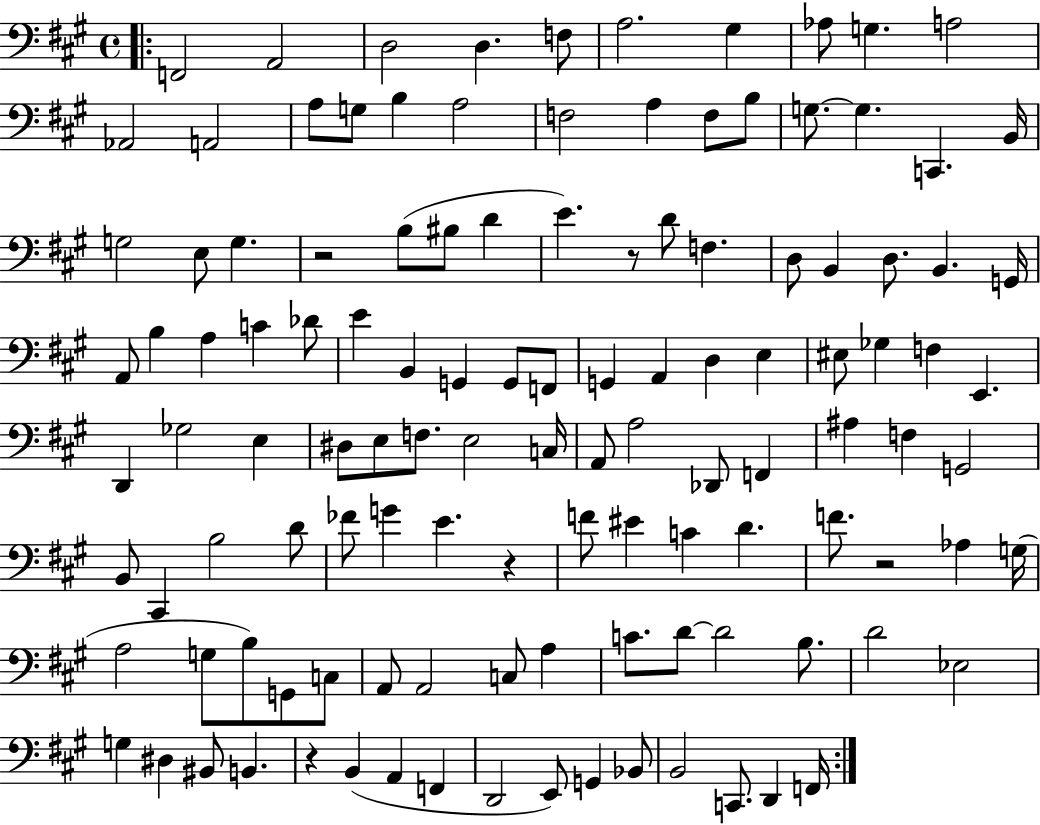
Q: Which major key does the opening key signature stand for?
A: A major